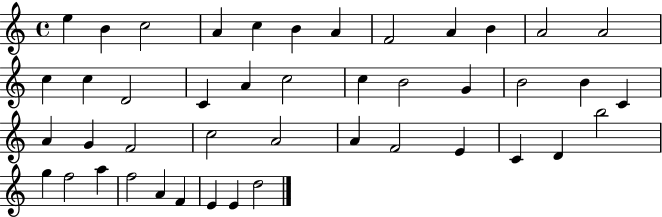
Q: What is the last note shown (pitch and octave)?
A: D5